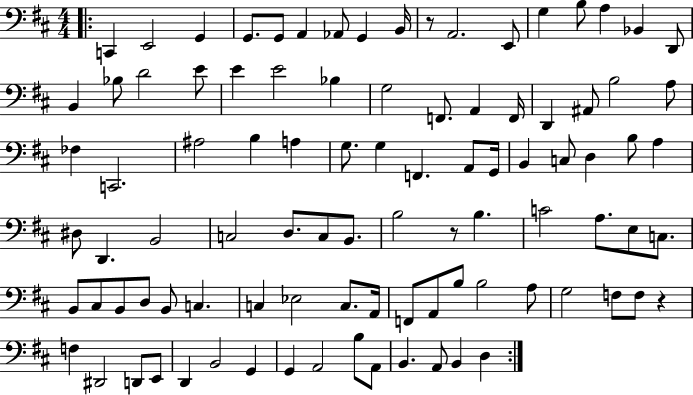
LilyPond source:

{
  \clef bass
  \numericTimeSignature
  \time 4/4
  \key d \major
  \repeat volta 2 { \bar ".|:" c,4 e,2 g,4 | g,8. g,8 a,4 aes,8 g,4 b,16 | r8 a,2. e,8 | g4 b8 a4 bes,4 d,8 | \break b,4 bes8 d'2 e'8 | e'4 e'2 bes4 | g2 f,8. a,4 f,16 | d,4 ais,8 b2 a8 | \break fes4 c,2. | ais2 b4 a4 | g8. g4 f,4. a,8 g,16 | b,4 c8 d4 b8 a4 | \break dis8 d,4. b,2 | c2 d8. c8 b,8. | b2 r8 b4. | c'2 a8. e8 c8. | \break b,8 cis8 b,8 d8 b,8 c4. | c4 ees2 c8. a,16 | f,8 a,8 b8 b2 a8 | g2 f8 f8 r4 | \break f4 dis,2 d,8 e,8 | d,4 b,2 g,4 | g,4 a,2 b8 a,8 | b,4. a,8 b,4 d4 | \break }
}